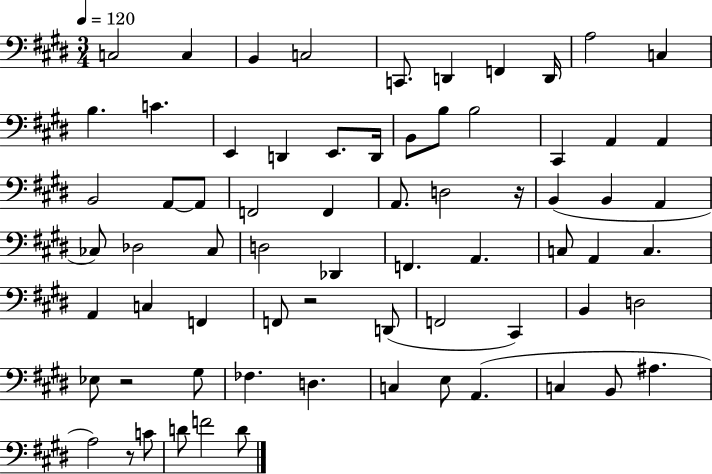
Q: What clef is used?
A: bass